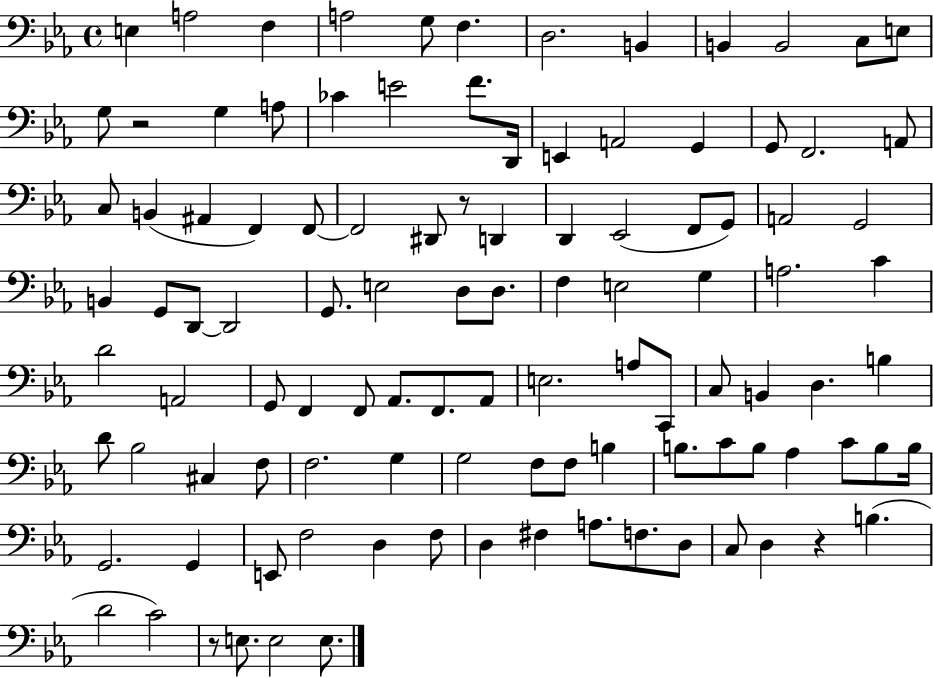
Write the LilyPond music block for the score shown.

{
  \clef bass
  \time 4/4
  \defaultTimeSignature
  \key ees \major
  e4 a2 f4 | a2 g8 f4. | d2. b,4 | b,4 b,2 c8 e8 | \break g8 r2 g4 a8 | ces'4 e'2 f'8. d,16 | e,4 a,2 g,4 | g,8 f,2. a,8 | \break c8 b,4( ais,4 f,4) f,8~ | f,2 dis,8 r8 d,4 | d,4 ees,2( f,8 g,8) | a,2 g,2 | \break b,4 g,8 d,8~ d,2 | g,8. e2 d8 d8. | f4 e2 g4 | a2. c'4 | \break d'2 a,2 | g,8 f,4 f,8 aes,8. f,8. aes,8 | e2. a8 c,8 | c8 b,4 d4. b4 | \break d'8 bes2 cis4 f8 | f2. g4 | g2 f8 f8 b4 | b8. c'8 b8 aes4 c'8 b8 b16 | \break g,2. g,4 | e,8 f2 d4 f8 | d4 fis4 a8. f8. d8 | c8 d4 r4 b4.( | \break d'2 c'2) | r8 e8. e2 e8. | \bar "|."
}